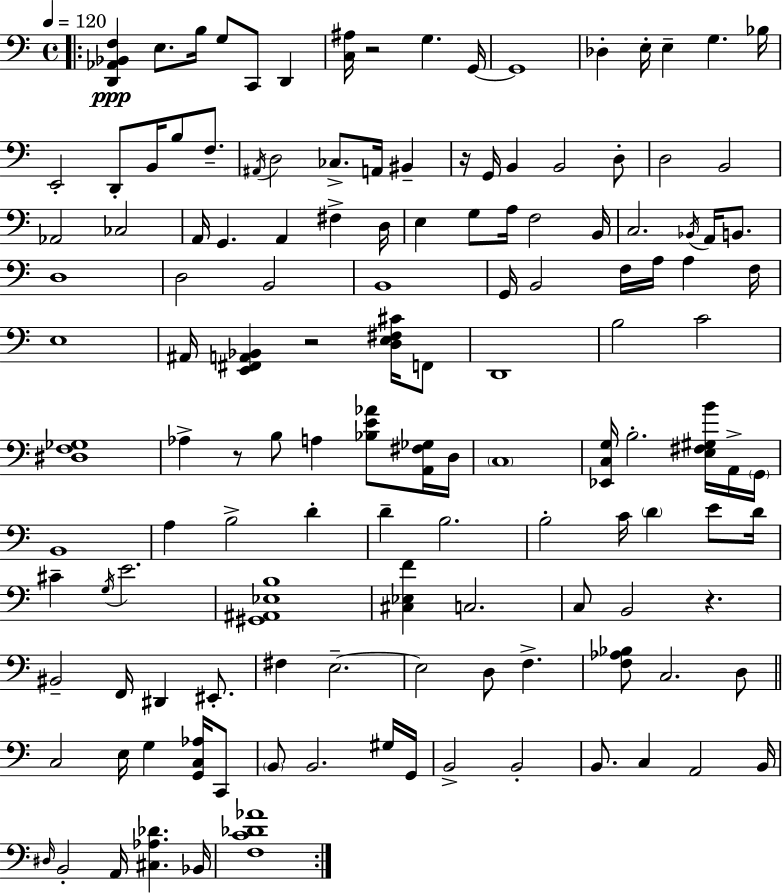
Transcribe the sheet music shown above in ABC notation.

X:1
T:
M:C
L:1/8
Q:1/4=120
K:Am clef=bass
|: !ppp![D,,_A,,_B,,F,]2 E,3/2 =B,/2 G, C,, D,,2 | [C,^A,]/2 z4 G,3 G,,/2- | G,,8 | ._D,2 .E,/2 !tenuto!E,2 G,3 _B,/2 |
.E,,4 .D,, B,,/2 B, !tenuto!F,3/2 | {/^A,,/2} D,4 !accent!_C,3/2 =A,,/2 !tenuto!^B,,2 | z/2 G,,/2 B,,2 B,,4 .D, | D,4 B,,4 |
_A,,4 _C,4 | A,,/2 G,,3 A,,2 !accent!^F,2 D,/2 | E,2 G, A,/2 F,4 B,,/2 | C,6 {/_B,,/2} A,,/2 =B,,3/2 |
D,8 | D,4 B,,4 | B,,8 | G,,/2 B,,4 F,/2 A,/2 A,2 F,/2 |
E,8 | ^A,,/2 [E,,^F,,=A,,_B,,]2 z4 [D,E,^F,^C]/2 =F,, | D,,8 | B,4 C4 |
[^D,F,_G,]8 | !accent!_A,2 z B, =A,2 [_B,E_A] [=A,,^F,_G,]/2 D,/2 | C,8 | [_E,,C,G,]/2 .B,6 [=E,^F,^G,B]/2 !accent!A,,/2 =G,,/2 |
B,,8 | A,2 !accent!B,4 .D2 | !tenuto!D2 B,6 | .B,4 C/2 D2 E D/2 |
!tenuto!^C2 {/G,/2} E6 | [^G,,^A,,_E,B,]8 | [^C,_E,F]2 =C,6 | C, B,,4 z3 |
!tenuto!^B,,4 F,,/2 ^D,,2 .^E,,3/2 | ^F,2 !tenuto!E,6- | E,4 D, !accent!F,3 | [F,_A,_B,] C,6 D, ||
K:C clef=bass
C,4 E,/2 G,2 [G,,C,_A,]/2 C,, | B,, B,,6 ^G,/2 =G,,/2 | !accent!B,,4 .B,,4 | B,,3/2 C,2 A,,4 B,,/2 |
{^D,/2} .B,,4 A,,/2 [^C,_A,_D]3 _B,,/2 | [F,C_D_A]8 :|